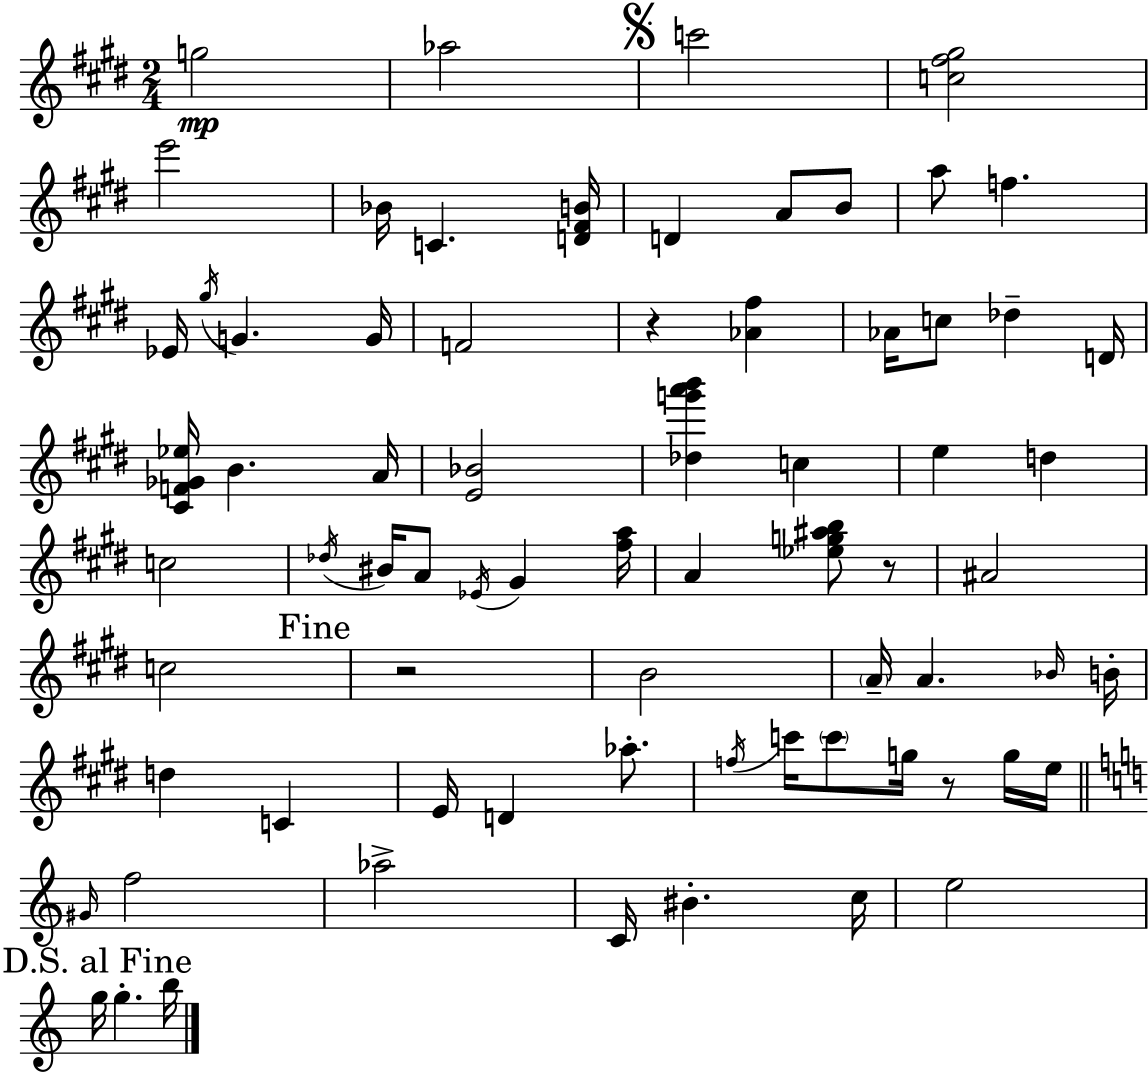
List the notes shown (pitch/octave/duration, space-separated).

G5/h Ab5/h C6/h [C5,F#5,G#5]/h E6/h Bb4/s C4/q. [D4,F#4,B4]/s D4/q A4/e B4/e A5/e F5/q. Eb4/s {G#5/s} G4/q. G4/s F4/h R/q [Ab4,F#5]/q Ab4/s C5/e Db5/q D4/s [C#4,F4,Gb4,Eb5]/s B4/q. A4/s [E4,Bb4]/h [Db5,G6,A6,B6]/q C5/q E5/q D5/q C5/h {Db5/s} B#4/s A4/e {Eb4/s} G#4/q [F#5,A5]/s A4/q [Eb5,G5,A#5,B5]/e R/e A#4/h C5/h R/h B4/h A4/s A4/q. {Bb4/s} B4/s D5/q C4/q E4/s D4/q Ab5/e. {F5/s} C6/s C6/e G5/s R/e G5/s E5/s {G#4/s} F5/h Ab5/h C4/s B#4/q. C5/s E5/h G5/s G5/q. B5/s